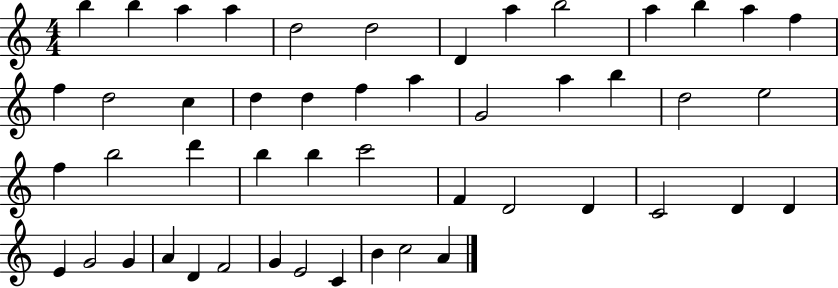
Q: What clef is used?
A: treble